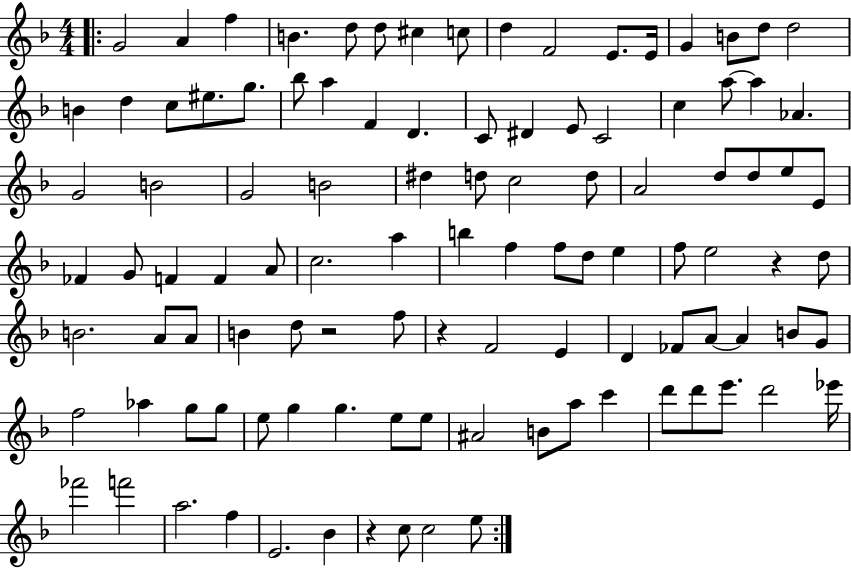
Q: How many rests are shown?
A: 4